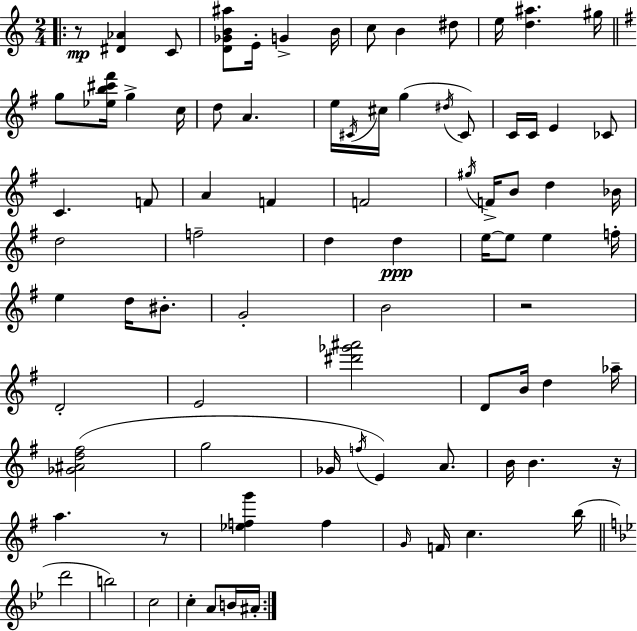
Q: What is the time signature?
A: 2/4